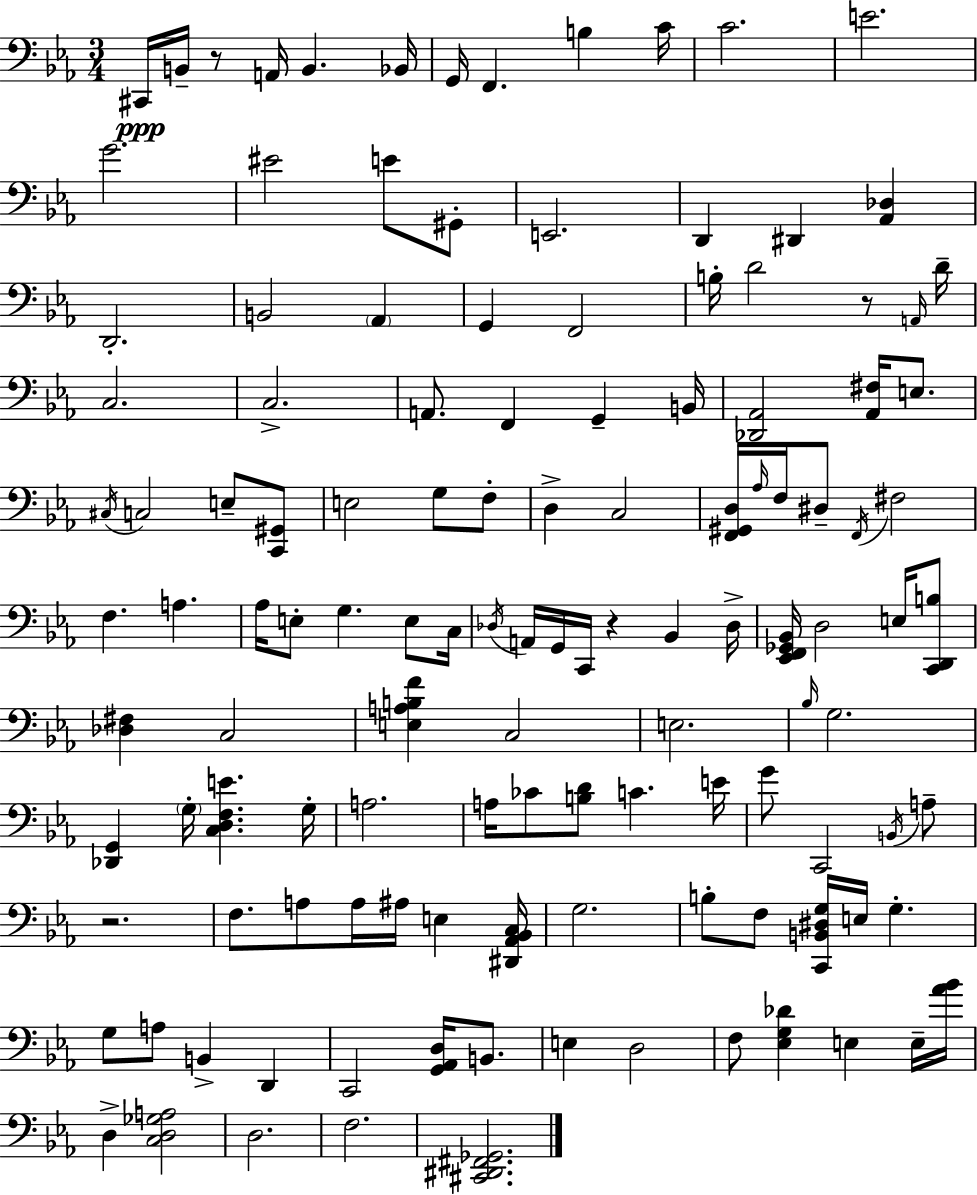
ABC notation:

X:1
T:
M:3/4
L:1/8
K:Cm clef=bass
!ppp!^C,,/2 !tenuto!=B,,/2 z =A,,/2 =B,,3 _B,,/2 | G,,/2 F,,3 =B,2 C/2 | C6 | =E6 |
G6 | ^E4 =E .^G,, | =E,,6 | D,,2 ^D,,2 [A,,_D,]2 |
.D,,6 | =B,,4 A,,2 | G,,2 F,,4 | .=B,/2 D4 z {=A,,/2} !tenuto!D/2 |
C,6 | !accent!C,6 | =A,,3/2 F,,2 !tenuto!G,,2 =B,,/2 | [_D,,A,,]4 [A,,^F,]/2 =E,3/2 |
{/^C,/2} =C,4 !tenuto!=E, [=C,,^G,,] | =E,4 G, .F, | !accent!D,2 C,4 | [F,,^G,,D,]/2 {A,/2} F,/2 !tenuto!^D, {/F,,/2} ^F,4 |
F,3 =A,3 | A,/2 .=E, G,3 =E, C,/2 | {/_D,/2} =A,,/2 G,,/2 C,,/2 z2 B,,2 !accent!_D,/2 | [E,,F,,_G,,B,,]/2 D,4 =E,/2 [C,,D,,=B,] |
[_D,^F,]2 C,4 | [=E,=A,=B,F]2 C,4 | =E,6 | {B,/2} G,6 |
[_D,,G,,]2 .G,/2 [C,=D,F,=E]3 .G,/2 | =A,6 | =A,/2 _C [=B,D] =C3 =E/2 | G C,,4 {/=B,,/2} !tenuto!=A, |
z6 | F,3/2 =A, =A,/2 ^A,/2 =E,2 [^D,,_A,,B,,C,]/2 | G,6 | .=B, F, [C,,=B,,^D,G,]/2 =E,/2 .G,3 |
G, =A, !accent!=B,,2 D,,2 | C,,4 [G,,A,,D,]/2 =B,,3/2 | =E,2 D,4 | F, [E,G,_D]2 =E,2 !tenuto!=E,/2 [AB]/2 |
!accent!D,2 [C,D,_G,=A,]4 | D,6 | F,6 | [^C,,^D,,^F,,_G,,]6 |]